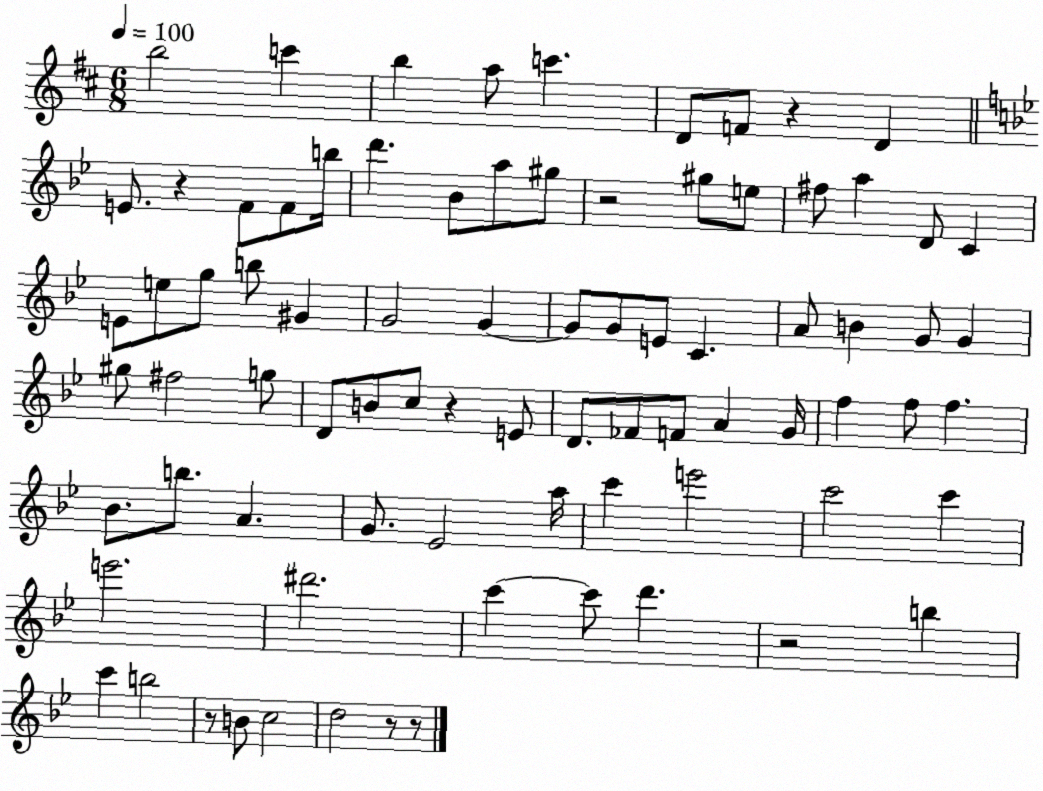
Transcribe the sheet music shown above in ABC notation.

X:1
T:
M:6/8
L:1/8
Q:1/4=100
K:D
b4 =c'2 | b2 a =c'3 | D =F z2 D2 ||
K:Gm
=E3/2 z2 F F =b/2 | d'3 B a ^g | z4 ^g =e | ^f a2 D C2 |
=E =e g =b ^G2 | G4 G2- | G G =E C3 | A =B2 G G2 |
^g ^f4 =g | D =B c z2 =E | D3/2 _F =F A2 G/2 | f2 f f3 |
B3/2 =b3/2 A3 | G3/2 E4 a/2 | c'2 =e'4 | c'4 c'2 |
=e'6 | ^d'6 | c'2- c' d'3 | z4 =b2 |
c'2 =b4 | z =B c4 | d4 z z |]